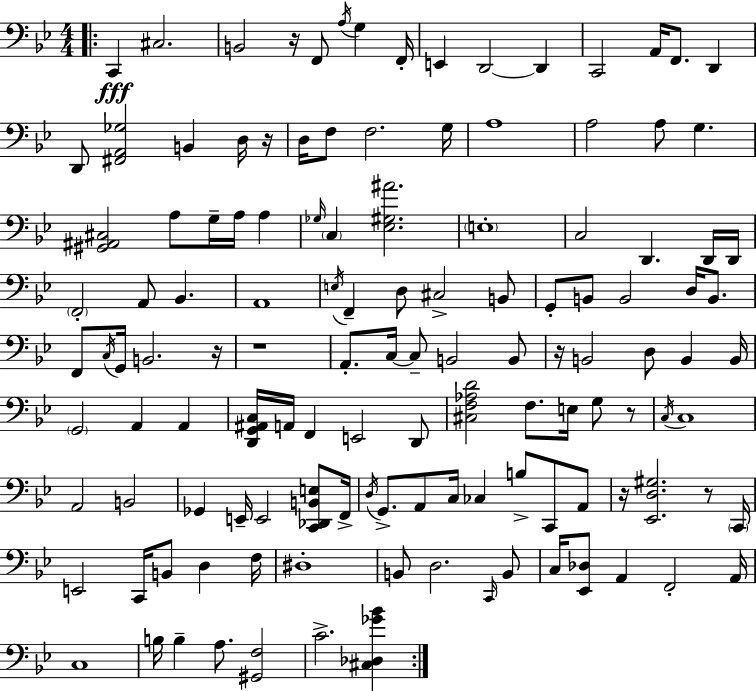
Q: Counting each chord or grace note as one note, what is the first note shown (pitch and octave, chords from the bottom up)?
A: C2